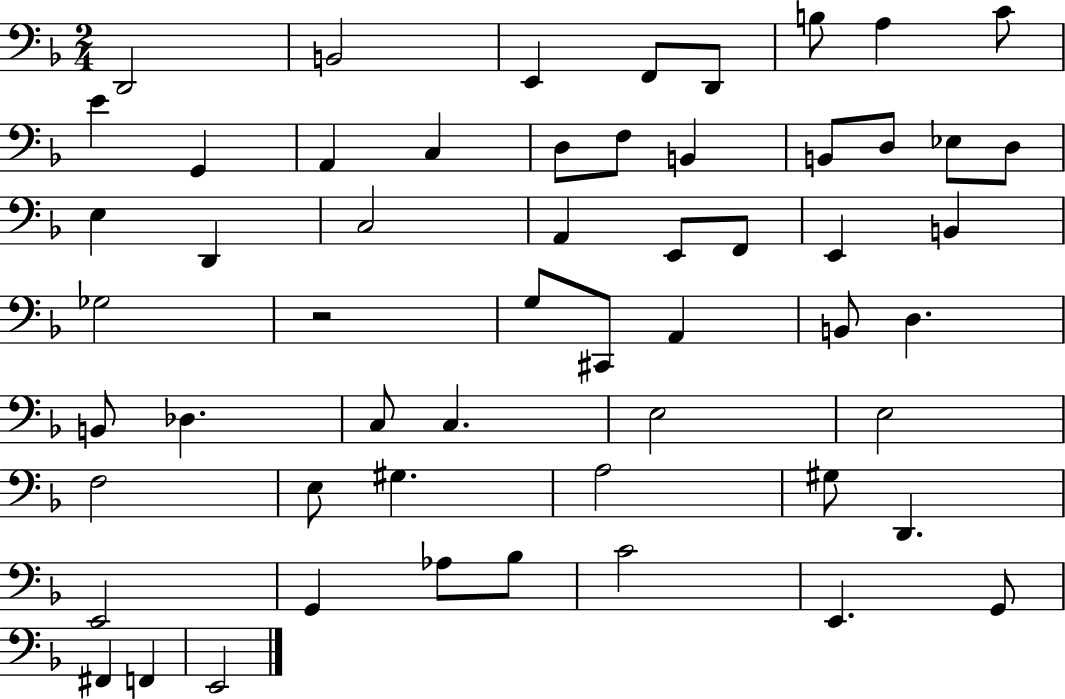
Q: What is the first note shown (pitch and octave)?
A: D2